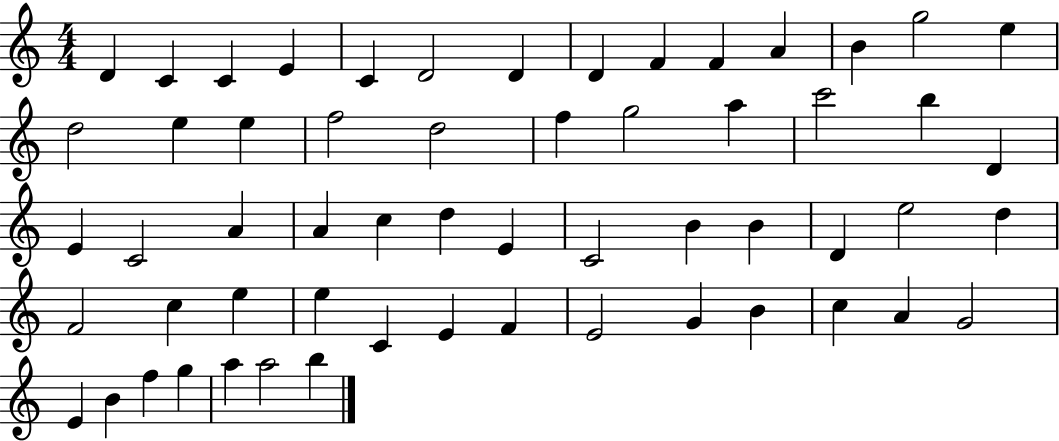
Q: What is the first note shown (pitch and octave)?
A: D4